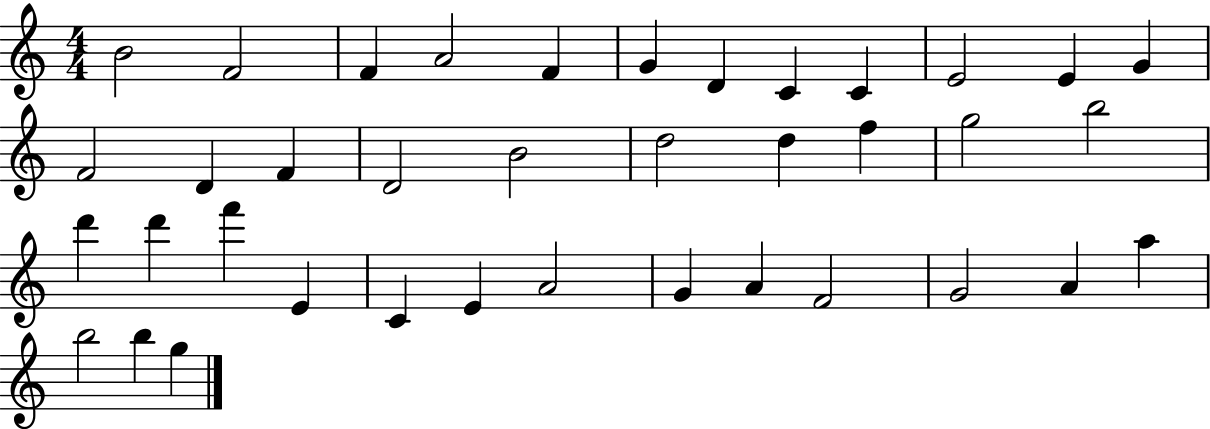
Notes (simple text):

B4/h F4/h F4/q A4/h F4/q G4/q D4/q C4/q C4/q E4/h E4/q G4/q F4/h D4/q F4/q D4/h B4/h D5/h D5/q F5/q G5/h B5/h D6/q D6/q F6/q E4/q C4/q E4/q A4/h G4/q A4/q F4/h G4/h A4/q A5/q B5/h B5/q G5/q